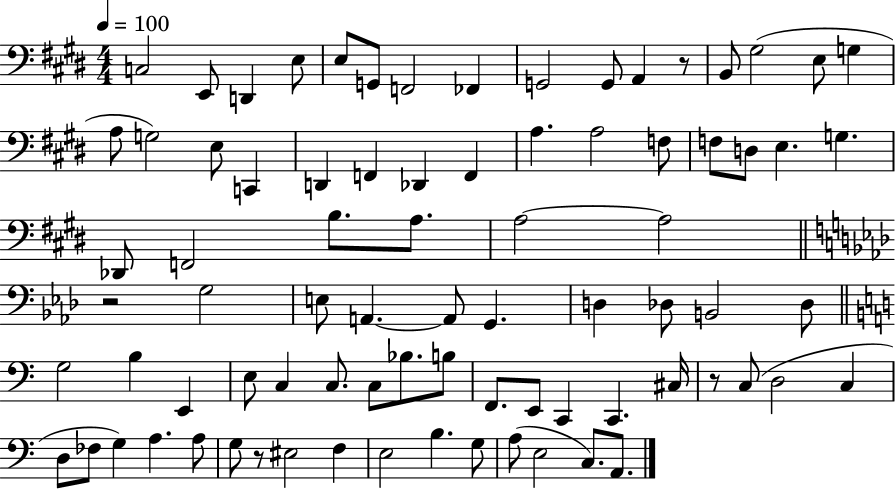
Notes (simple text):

C3/h E2/e D2/q E3/e E3/e G2/e F2/h Fb2/q G2/h G2/e A2/q R/e B2/e G#3/h E3/e G3/q A3/e G3/h E3/e C2/q D2/q F2/q Db2/q F2/q A3/q. A3/h F3/e F3/e D3/e E3/q. G3/q. Db2/e F2/h B3/e. A3/e. A3/h A3/h R/h G3/h E3/e A2/q. A2/e G2/q. D3/q Db3/e B2/h Db3/e G3/h B3/q E2/q E3/e C3/q C3/e. C3/e Bb3/e. B3/e F2/e. E2/e C2/q C2/q. C#3/s R/e C3/e D3/h C3/q D3/e Fb3/e G3/q A3/q. A3/e G3/e R/e E#3/h F3/q E3/h B3/q. G3/e A3/e E3/h C3/e. A2/e.